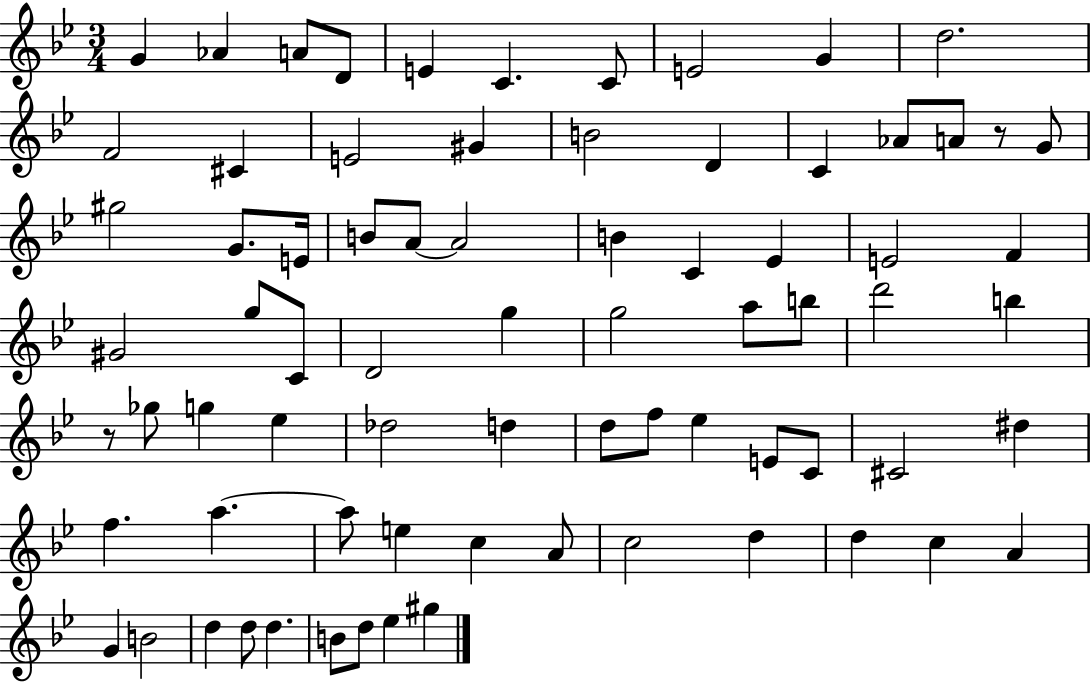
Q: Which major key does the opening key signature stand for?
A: Bb major